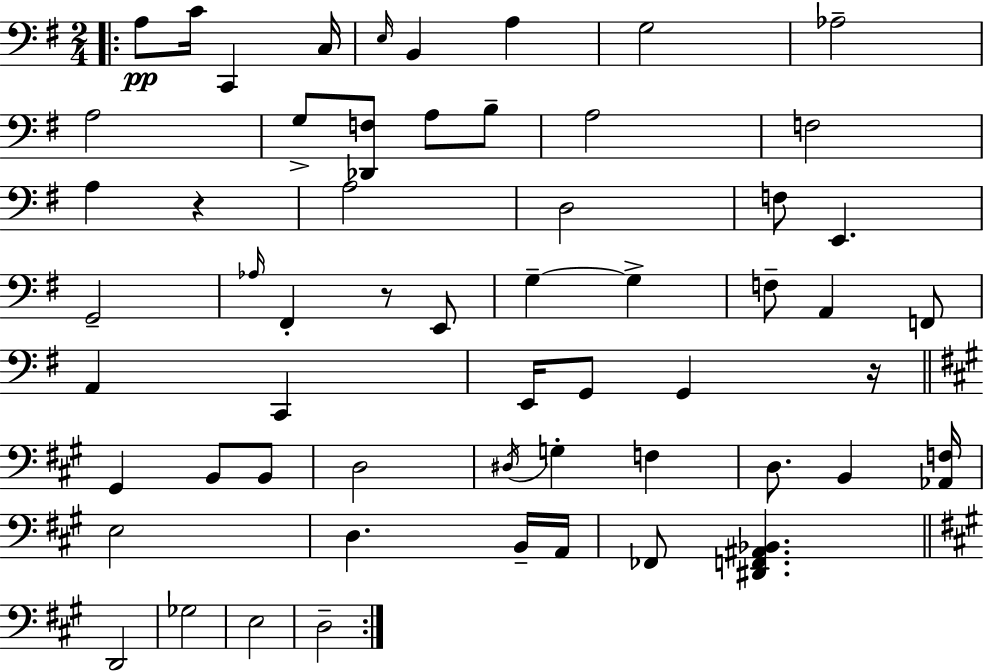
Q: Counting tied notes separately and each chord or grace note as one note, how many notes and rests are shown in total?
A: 58